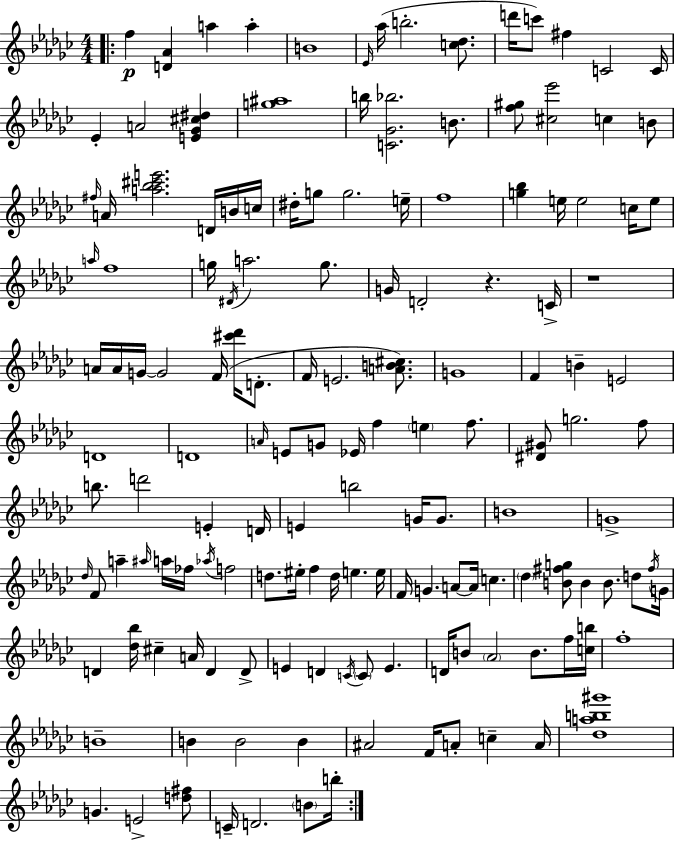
F5/q [D4,Ab4]/q A5/q A5/q B4/w {Eb4/s} Ab5/s B5/h. [C5,Db5]/e. D6/s C6/e F#5/q C4/h C4/s Eb4/q A4/h [E4,Gb4,C#5,D#5]/q [G5,A#5]/w B5/s [C4,Gb4,Bb5]/h. B4/e. [F5,G#5]/e [C#5,Eb6]/h C5/q B4/e {F#5/s} A4/s [A5,Bb5,C#6,E6]/h. D4/s B4/s C5/s D#5/s G5/e G5/h. E5/s F5/w [G5,Bb5]/q E5/s E5/h C5/s E5/e {A5/s} F5/w G5/s {D#4/s} A5/h. G5/e. G4/s D4/h R/q. C4/s R/w A4/s A4/s G4/s G4/h F4/s [C#6,Db6]/s D4/e. F4/s E4/h. [A4,B4,C#5]/e. G4/w F4/q B4/q E4/h D4/w D4/w {A4/s} E4/e G4/e Eb4/s F5/q E5/q F5/e. [D#4,G#4]/e G5/h. F5/e B5/e. D6/h E4/q D4/s E4/q B5/h G4/s G4/e. B4/w G4/w {Db5/s} F4/e A5/q {A#5/s} A5/s Fb5/s {Ab5/s} F5/h D5/e. E#5/s F5/q D5/s E5/q. E5/s F4/s G4/q. A4/e A4/s C5/q. Db5/q [B4,F#5,G5]/e B4/q B4/e. D5/e {F#5/s} G4/s D4/q [Db5,Bb5]/s C#5/q A4/s D4/q D4/e E4/q D4/q {C4/s} C4/e E4/q. D4/s B4/e Ab4/h B4/e. F5/s [C5,B5]/s F5/w B4/w B4/q B4/h B4/q A#4/h F4/s A4/e C5/q A4/s [Db5,A5,B5,G#6]/w G4/q. E4/h [D5,F#5]/e C4/s D4/h. B4/e B5/s